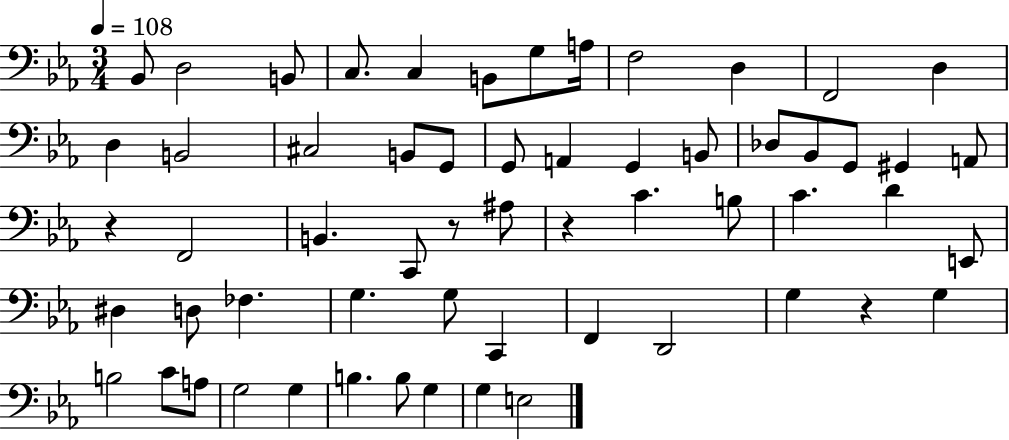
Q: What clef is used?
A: bass